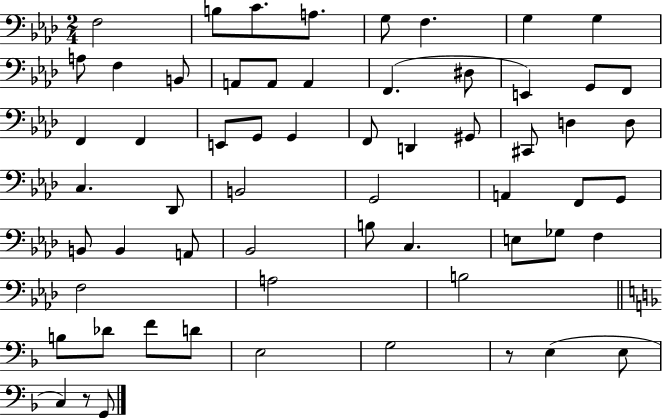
F3/h B3/e C4/e. A3/e. G3/e F3/q. G3/q G3/q A3/e F3/q B2/e A2/e A2/e A2/q F2/q. D#3/e E2/q G2/e F2/e F2/q F2/q E2/e G2/e G2/q F2/e D2/q G#2/e C#2/e D3/q D3/e C3/q. Db2/e B2/h G2/h A2/q F2/e G2/e B2/e B2/q A2/e Bb2/h B3/e C3/q. E3/e Gb3/e F3/q F3/h A3/h B3/h B3/e Db4/e F4/e D4/e E3/h G3/h R/e E3/q E3/e C3/q R/e G2/e